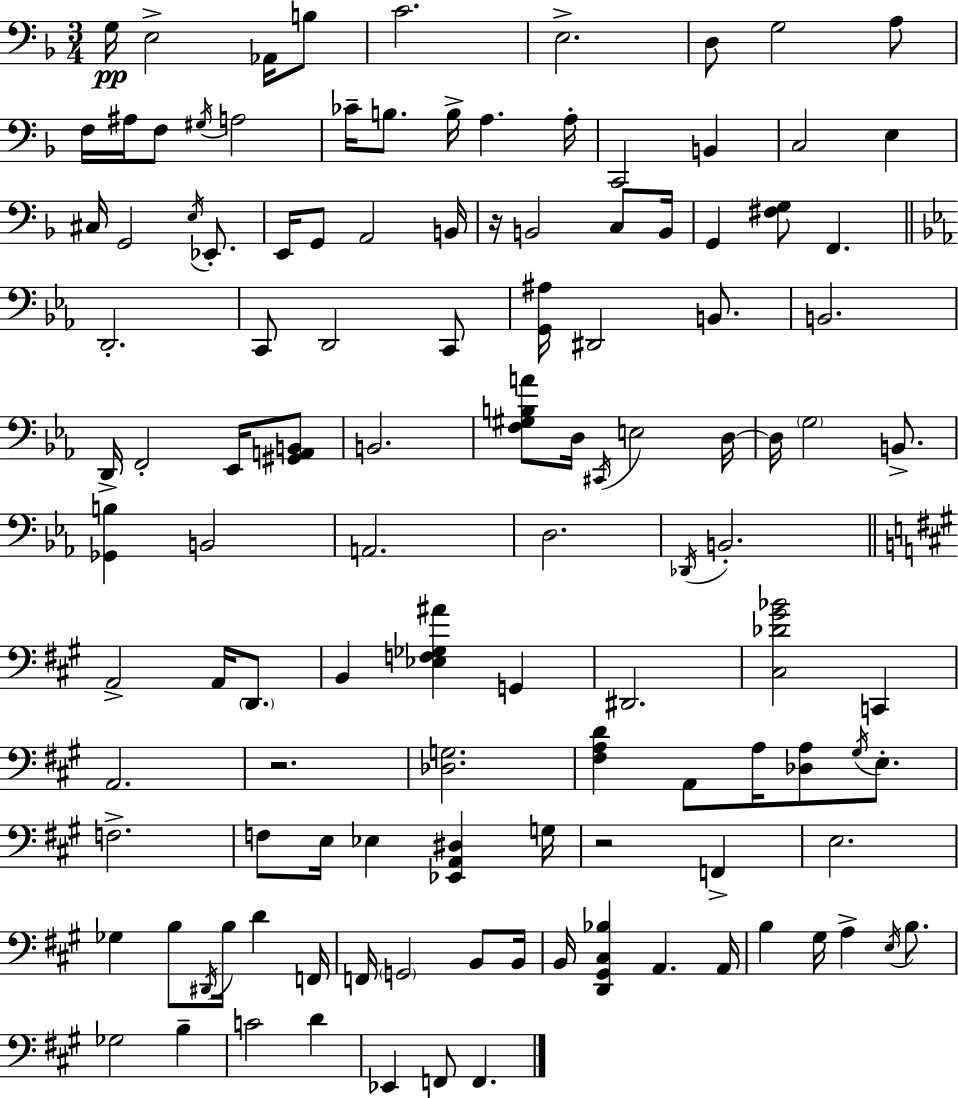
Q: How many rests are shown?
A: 3